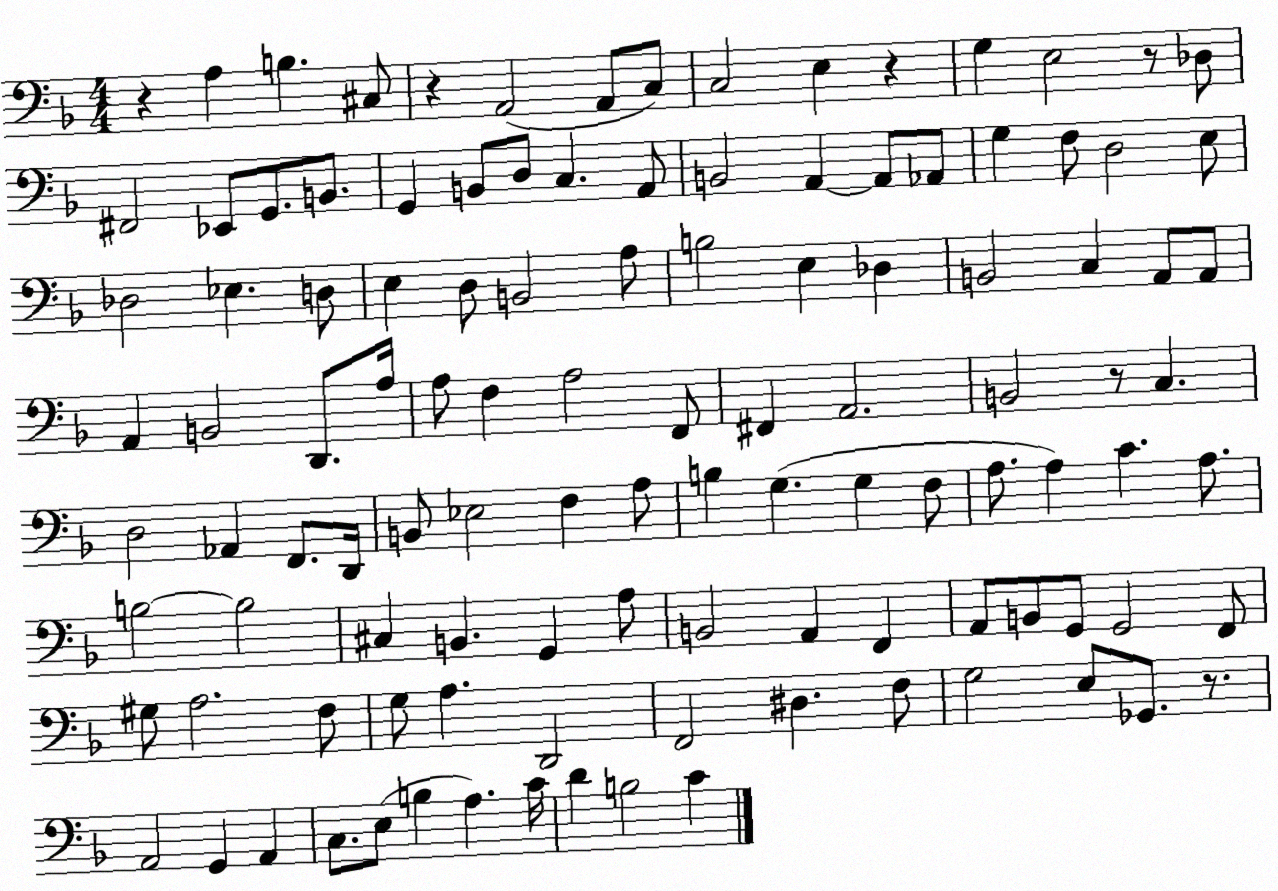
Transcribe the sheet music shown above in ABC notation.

X:1
T:
M:4/4
L:1/8
K:F clef=bass
z2 A,2 =B,3 ^C, | z2 (A,,4 A,, C,) | C,4 E,2 z2 | G,2 E,4 z _D, |
^F,,4 _E,, G,,3/2 =B,,3/2 | G,,2 =B,, D, C,3 A,, | =B,,4 A,,2- A,, _A,, | G,2 F, D,4 E, |
_D,4 _E,3 =D, | E,2 D, =B,,4 A, | =B,4 E,2 _D,2 | =B,,4 C,2 A,, A,, |
A,,2 =B,,4 D,,3/2 A,/2 | A, F,2 A,4 F,, | ^F,,2 A,,6 | =B,,4 z C,3 |
D,4 _A,,2 F,,3/2 D,,/2 | =B,, _E,4 F,2 A, | =B,2 (G,3 G,2 F, | A,3/2 A,2) C3 A,3/2 |
=B,4- =B,4 | ^C,2 =B,,3 G,,2 A, | =B,,4 A,,2 F,,2 | A,, =B,, G,, G,,4 F,, |
^G, A,6 F, | G, A,3 D,,4 | F,,4 ^D,3 F, | G,4 E, _G,,3/2 z3/2 |
A,,4 G,,2 A,,2 | C,3/2 (E, =B,2 A,3) C/2 | D2 =B,4 C2 |]